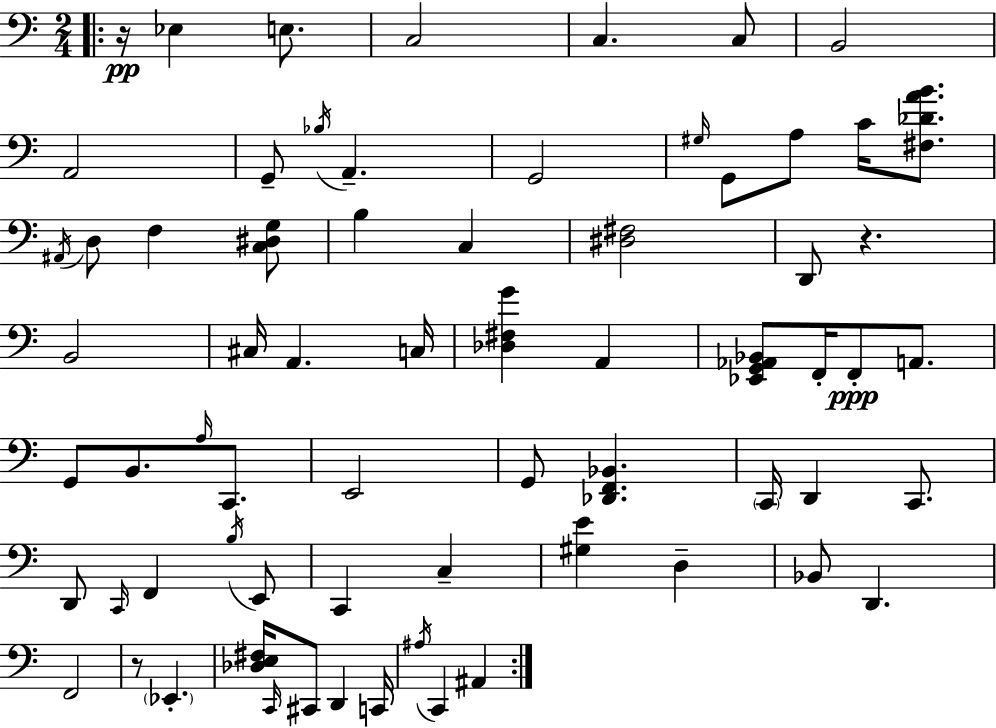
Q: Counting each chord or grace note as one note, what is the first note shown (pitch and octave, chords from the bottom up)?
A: Eb3